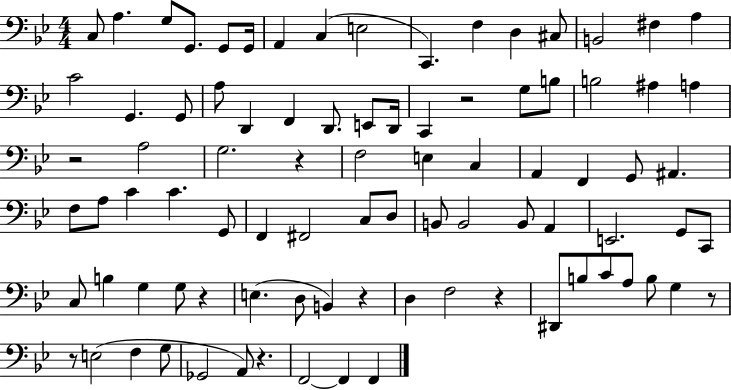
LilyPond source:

{
  \clef bass
  \numericTimeSignature
  \time 4/4
  \key bes \major
  c8 a4. g8 g,8. g,8 g,16 | a,4 c4( e2 | c,4.) f4 d4 cis8 | b,2 fis4 a4 | \break c'2 g,4. g,8 | a8 d,4 f,4 d,8. e,8 d,16 | c,4 r2 g8 b8 | b2 ais4 a4 | \break r2 a2 | g2. r4 | f2 e4 c4 | a,4 f,4 g,8 ais,4. | \break f8 a8 c'4 c'4. g,8 | f,4 fis,2 c8 d8 | b,8 b,2 b,8 a,4 | e,2. g,8 c,8 | \break c8 b4 g4 g8 r4 | e4.( d8 b,4) r4 | d4 f2 r4 | dis,8 b8 c'8 a8 b8 g4 r8 | \break r8 e2( f4 g8 | ges,2 a,8) r4. | f,2~ f,4 f,4 | \bar "|."
}